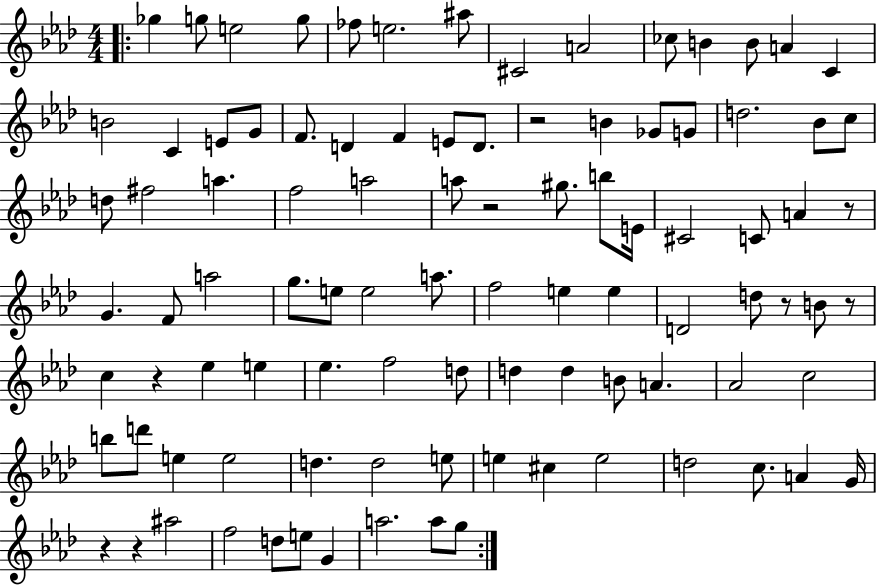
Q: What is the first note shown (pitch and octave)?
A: Gb5